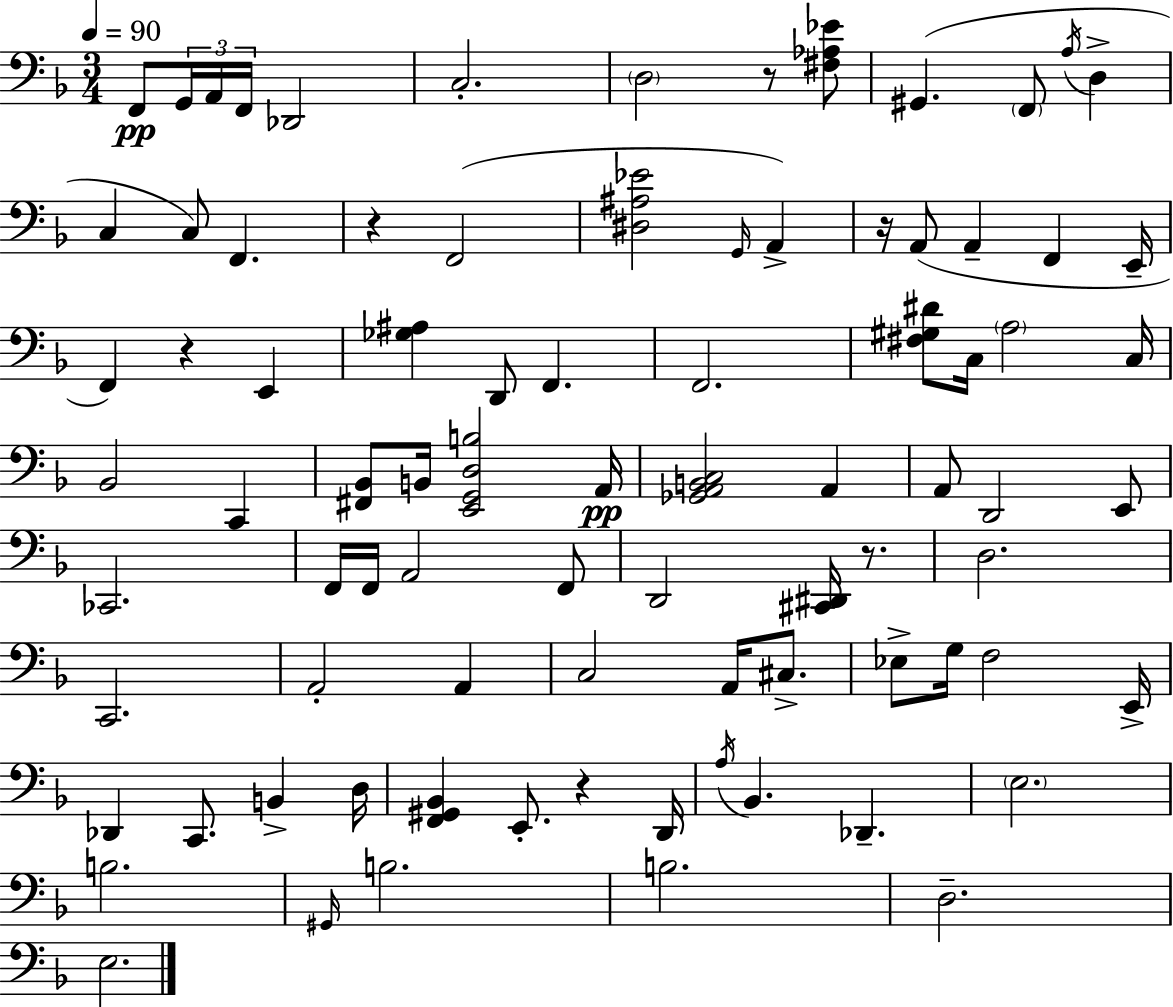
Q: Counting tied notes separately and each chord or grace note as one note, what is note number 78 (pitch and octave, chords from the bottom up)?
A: D3